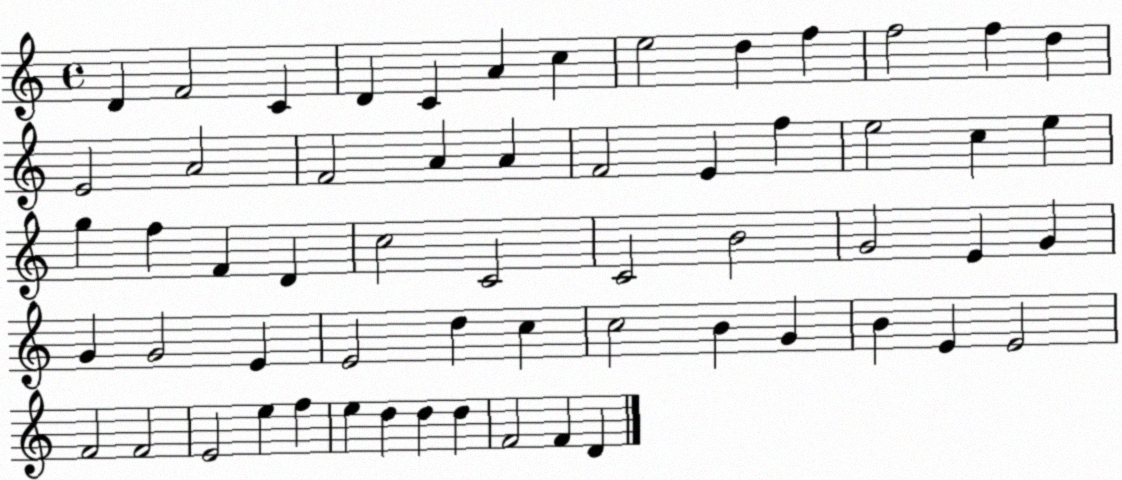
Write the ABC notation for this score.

X:1
T:
M:C
L:1/8
K:C
D2 F4 C2 | D2 C2 A2 c2 | e4 d2 f2 | f4 f2 d2 |
E4 A4 | F4 A2 A2 | F4 E2 f2 | e4 c2 e2 |
g2 f2 F2 D2 | c4 C4 | C4 B4 | G4 E2 G2 |
G2 G4 E2 | E4 d2 c2 | c4 B2 G2 | B2 E2 E4 |
F4 F4 | E4 e2 f2 | e2 d2 d2 d2 | F4 F2 D2 |]